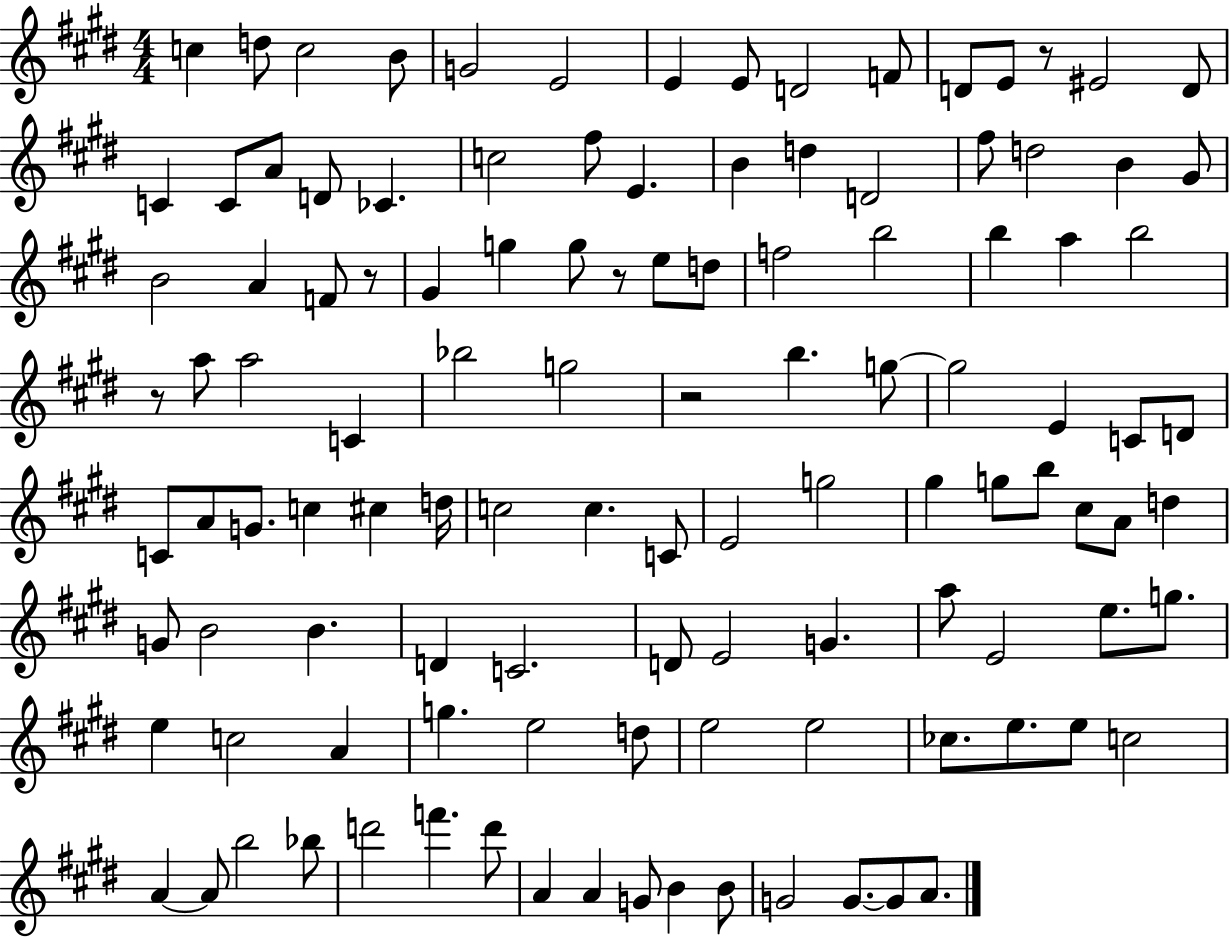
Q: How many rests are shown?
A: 5